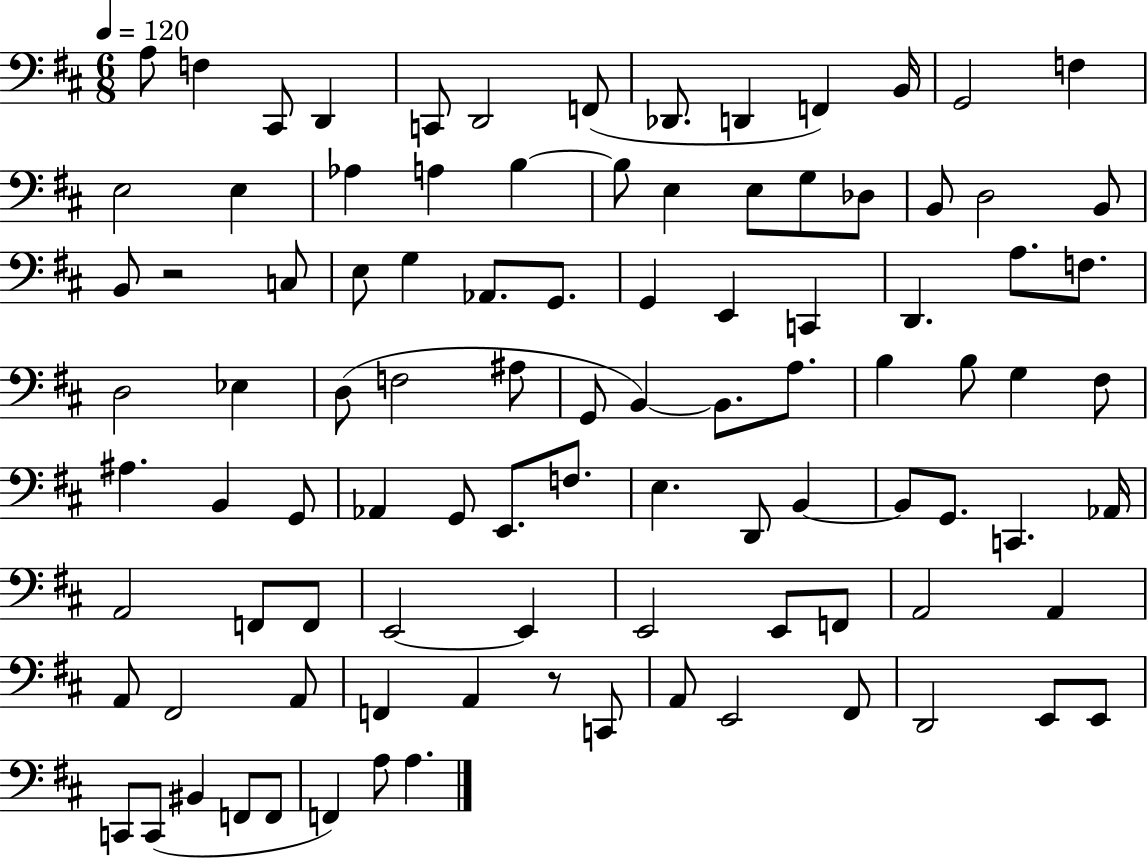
{
  \clef bass
  \numericTimeSignature
  \time 6/8
  \key d \major
  \tempo 4 = 120
  a8 f4 cis,8 d,4 | c,8 d,2 f,8( | des,8. d,4 f,4) b,16 | g,2 f4 | \break e2 e4 | aes4 a4 b4~ | b8 e4 e8 g8 des8 | b,8 d2 b,8 | \break b,8 r2 c8 | e8 g4 aes,8. g,8. | g,4 e,4 c,4 | d,4. a8. f8. | \break d2 ees4 | d8( f2 ais8 | g,8 b,4~) b,8. a8. | b4 b8 g4 fis8 | \break ais4. b,4 g,8 | aes,4 g,8 e,8. f8. | e4. d,8 b,4~ | b,8 g,8. c,4. aes,16 | \break a,2 f,8 f,8 | e,2~ e,4 | e,2 e,8 f,8 | a,2 a,4 | \break a,8 fis,2 a,8 | f,4 a,4 r8 c,8 | a,8 e,2 fis,8 | d,2 e,8 e,8 | \break c,8 c,8( bis,4 f,8 f,8 | f,4) a8 a4. | \bar "|."
}